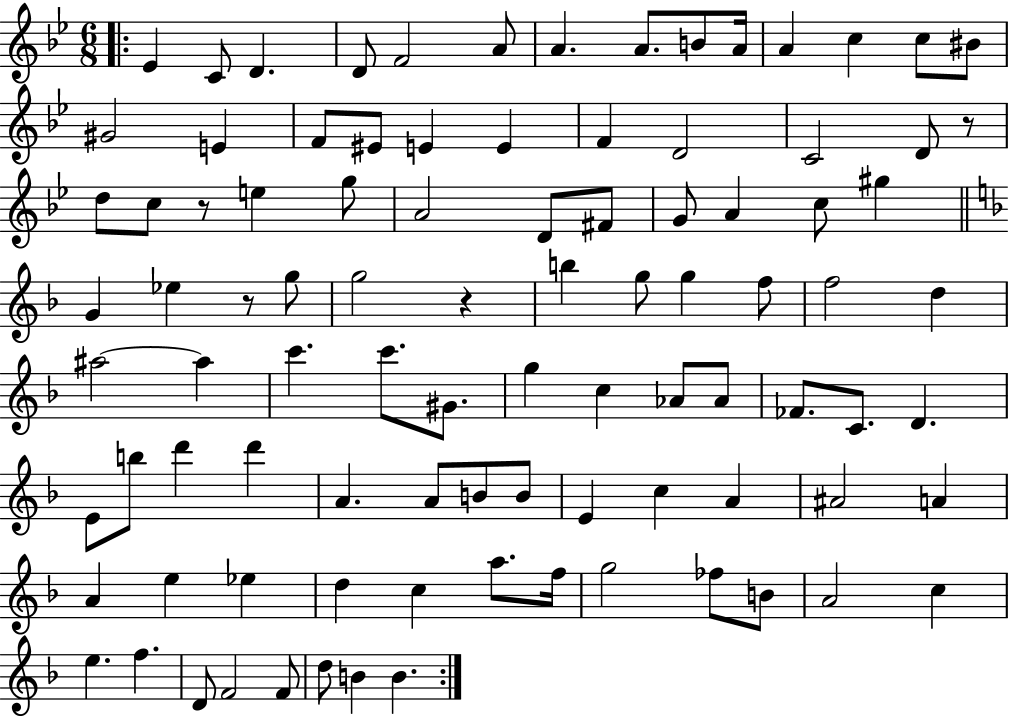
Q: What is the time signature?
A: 6/8